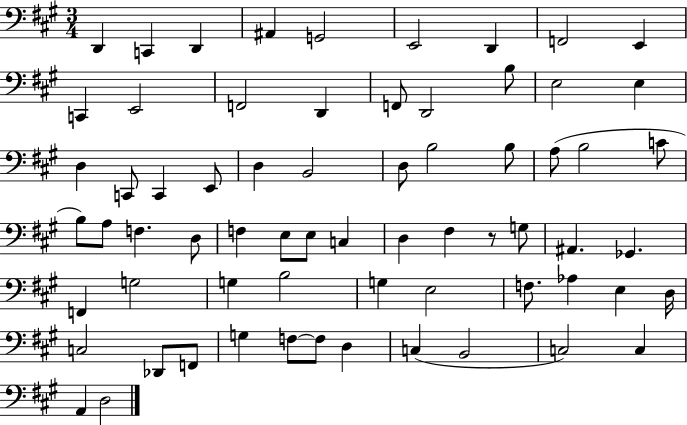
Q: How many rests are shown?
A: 1